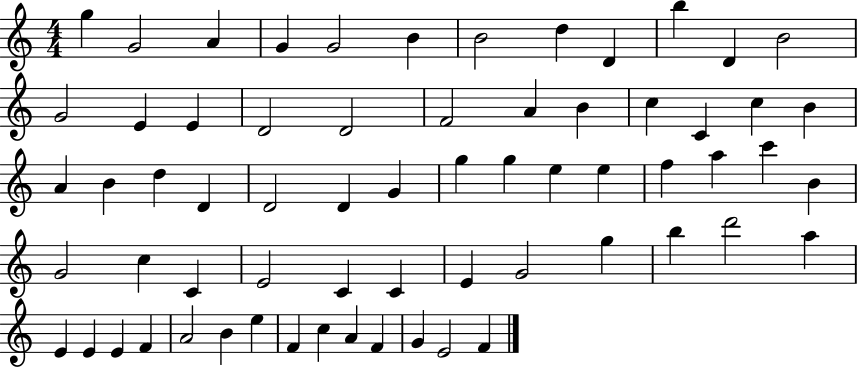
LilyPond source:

{
  \clef treble
  \numericTimeSignature
  \time 4/4
  \key c \major
  g''4 g'2 a'4 | g'4 g'2 b'4 | b'2 d''4 d'4 | b''4 d'4 b'2 | \break g'2 e'4 e'4 | d'2 d'2 | f'2 a'4 b'4 | c''4 c'4 c''4 b'4 | \break a'4 b'4 d''4 d'4 | d'2 d'4 g'4 | g''4 g''4 e''4 e''4 | f''4 a''4 c'''4 b'4 | \break g'2 c''4 c'4 | e'2 c'4 c'4 | e'4 g'2 g''4 | b''4 d'''2 a''4 | \break e'4 e'4 e'4 f'4 | a'2 b'4 e''4 | f'4 c''4 a'4 f'4 | g'4 e'2 f'4 | \break \bar "|."
}